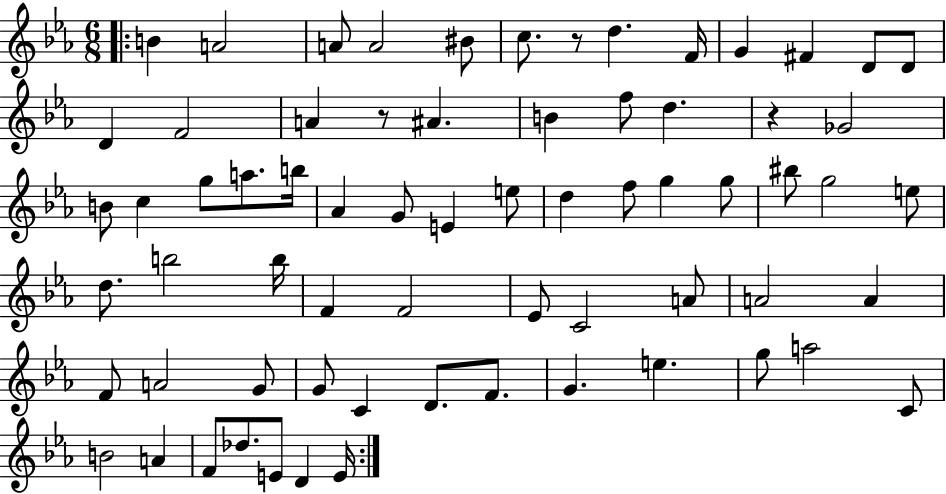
B4/q A4/h A4/e A4/h B#4/e C5/e. R/e D5/q. F4/s G4/q F#4/q D4/e D4/e D4/q F4/h A4/q R/e A#4/q. B4/q F5/e D5/q. R/q Gb4/h B4/e C5/q G5/e A5/e. B5/s Ab4/q G4/e E4/q E5/e D5/q F5/e G5/q G5/e B#5/e G5/h E5/e D5/e. B5/h B5/s F4/q F4/h Eb4/e C4/h A4/e A4/h A4/q F4/e A4/h G4/e G4/e C4/q D4/e. F4/e. G4/q. E5/q. G5/e A5/h C4/e B4/h A4/q F4/e Db5/e. E4/e D4/q E4/s